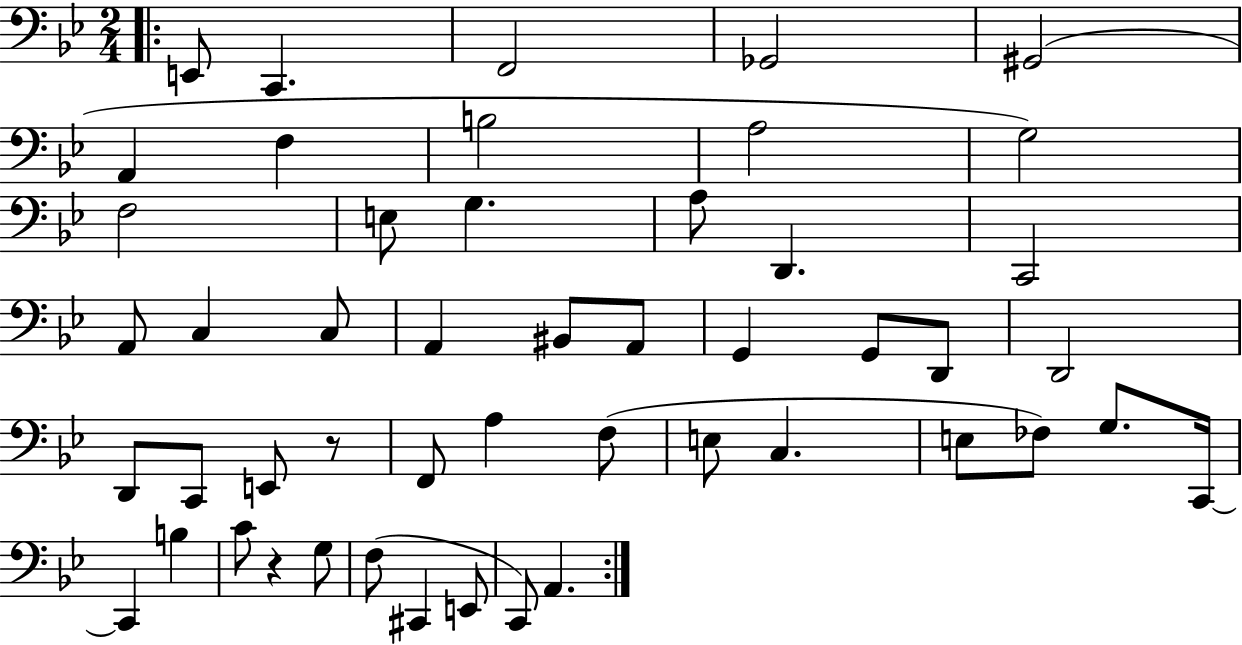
E2/e C2/q. F2/h Gb2/h G#2/h A2/q F3/q B3/h A3/h G3/h F3/h E3/e G3/q. A3/e D2/q. C2/h A2/e C3/q C3/e A2/q B#2/e A2/e G2/q G2/e D2/e D2/h D2/e C2/e E2/e R/e F2/e A3/q F3/e E3/e C3/q. E3/e Fb3/e G3/e. C2/s C2/q B3/q C4/e R/q G3/e F3/e C#2/q E2/e C2/e A2/q.